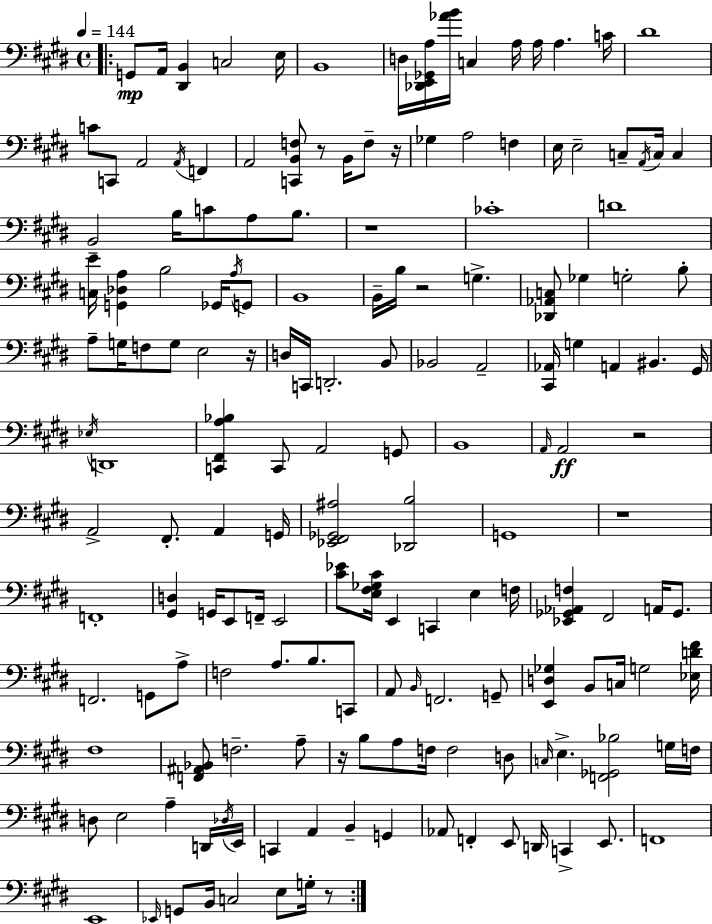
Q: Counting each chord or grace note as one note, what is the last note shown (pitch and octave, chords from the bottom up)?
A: G3